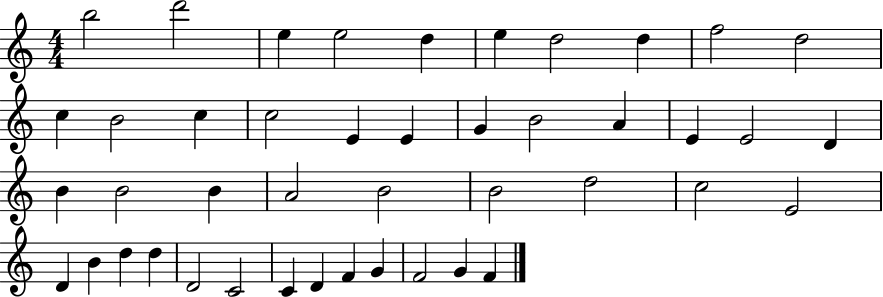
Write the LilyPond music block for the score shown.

{
  \clef treble
  \numericTimeSignature
  \time 4/4
  \key c \major
  b''2 d'''2 | e''4 e''2 d''4 | e''4 d''2 d''4 | f''2 d''2 | \break c''4 b'2 c''4 | c''2 e'4 e'4 | g'4 b'2 a'4 | e'4 e'2 d'4 | \break b'4 b'2 b'4 | a'2 b'2 | b'2 d''2 | c''2 e'2 | \break d'4 b'4 d''4 d''4 | d'2 c'2 | c'4 d'4 f'4 g'4 | f'2 g'4 f'4 | \break \bar "|."
}